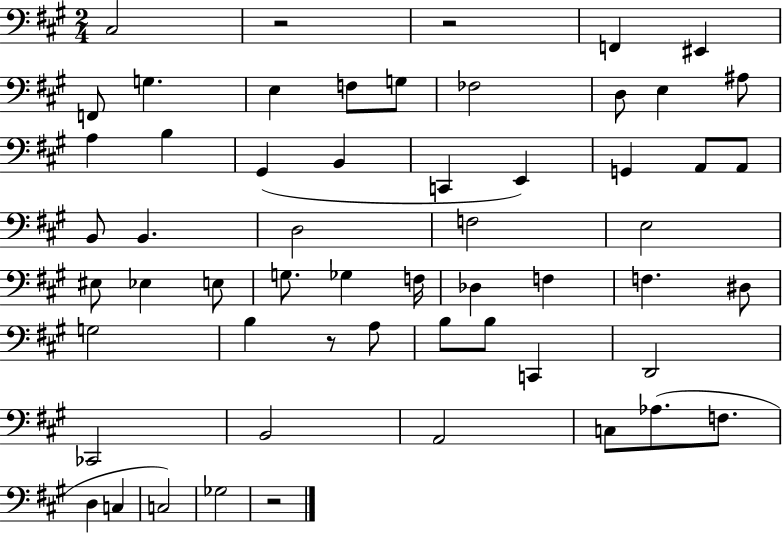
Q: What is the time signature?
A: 2/4